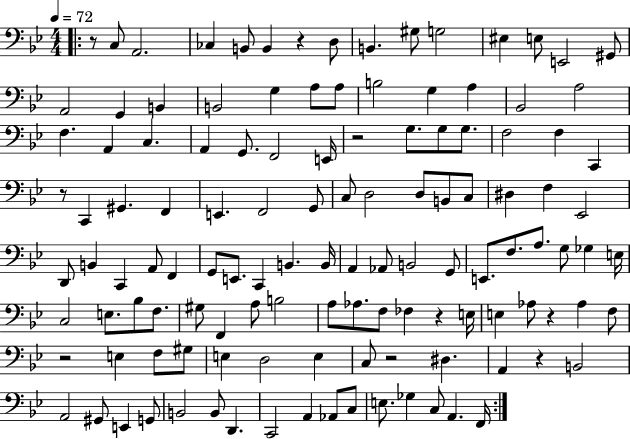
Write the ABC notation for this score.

X:1
T:
M:4/4
L:1/8
Q:1/4=72
K:Bb clef=bass
|: z C, A,,6 | _C,2 =B,, =B,,2 z2 D, | =B,,3 ^G, =G,4 | ^E,2 =E, =E,,4 ^G,, |
A,,4 G,,2 =B,,2 | =B,,4 G,2 A, A, | =B,4 G,2 A,2 | B,,4 A,4 |
F,3 A,,2 C,3 | A,,2 G,,3/2 F,,4 =E,,/2 | z4 G,3/2 G, G,3/2 | F,4 F,2 C,,2 |
z C,,2 ^G,,3 F,,2 | =E,,3 F,,4 G,, | C, D,4 D, =B,, C, | ^D,2 F,2 E,,4 |
D,, =B,,2 C,,2 A,, F,,2 | G,, =E,,3/2 C,,2 =B,,3 =B,,/2 | A,,2 _A,, =B,,4 G,, | =E,,3/2 F,3/2 A,3/2 G, _G,2 =E,/2 |
C,4 =E,3/2 B, F,3/2 | ^G, F,,2 A, =B,4 | A, _A,3/2 F, _F,2 z2 =E,/2 | =E,2 _A, z2 _A,2 F, |
z4 =E,2 F, ^G, | =E,2 D,4 =E,2 | C, z4 ^D,3 | A,,2 z2 =B,,4 |
A,,4 ^G,, =E,,2 =G,, | =B,,4 =B,, D,,3 | C,,4 A,,2 _A,, C, | =E,3/2 _G,2 C, A,,3 F,,/2 :|